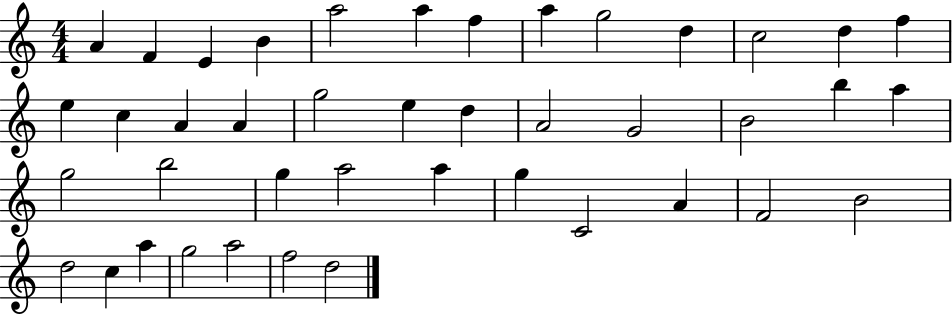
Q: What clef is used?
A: treble